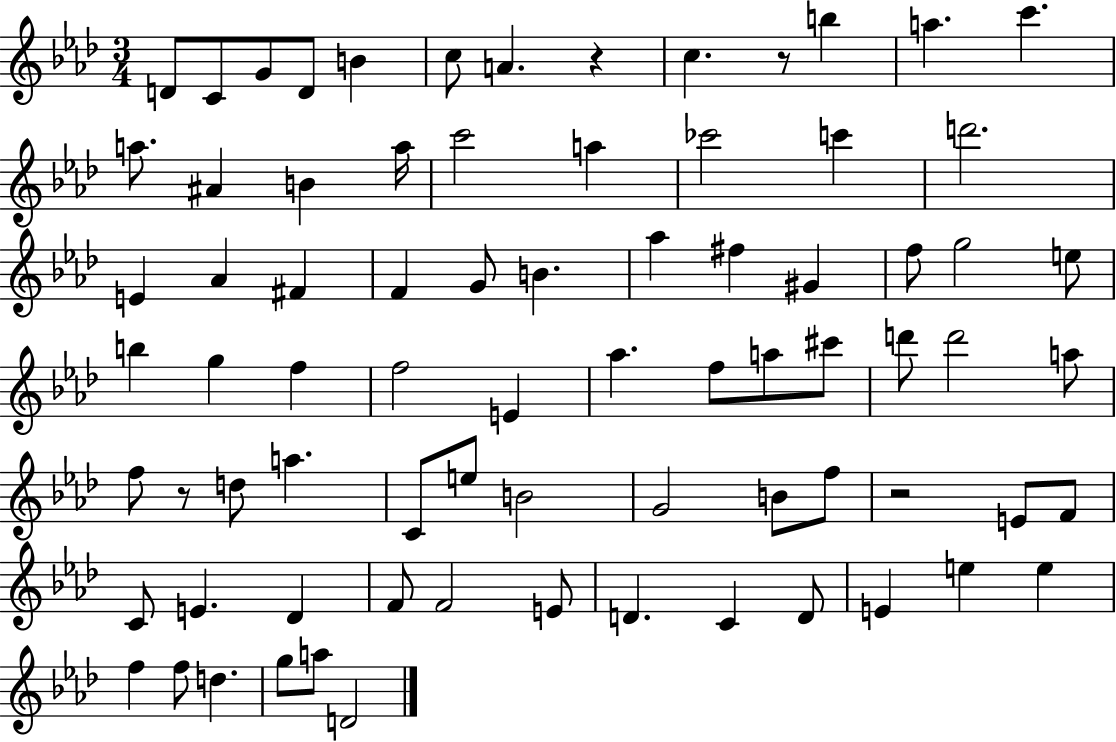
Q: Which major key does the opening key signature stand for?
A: Ab major